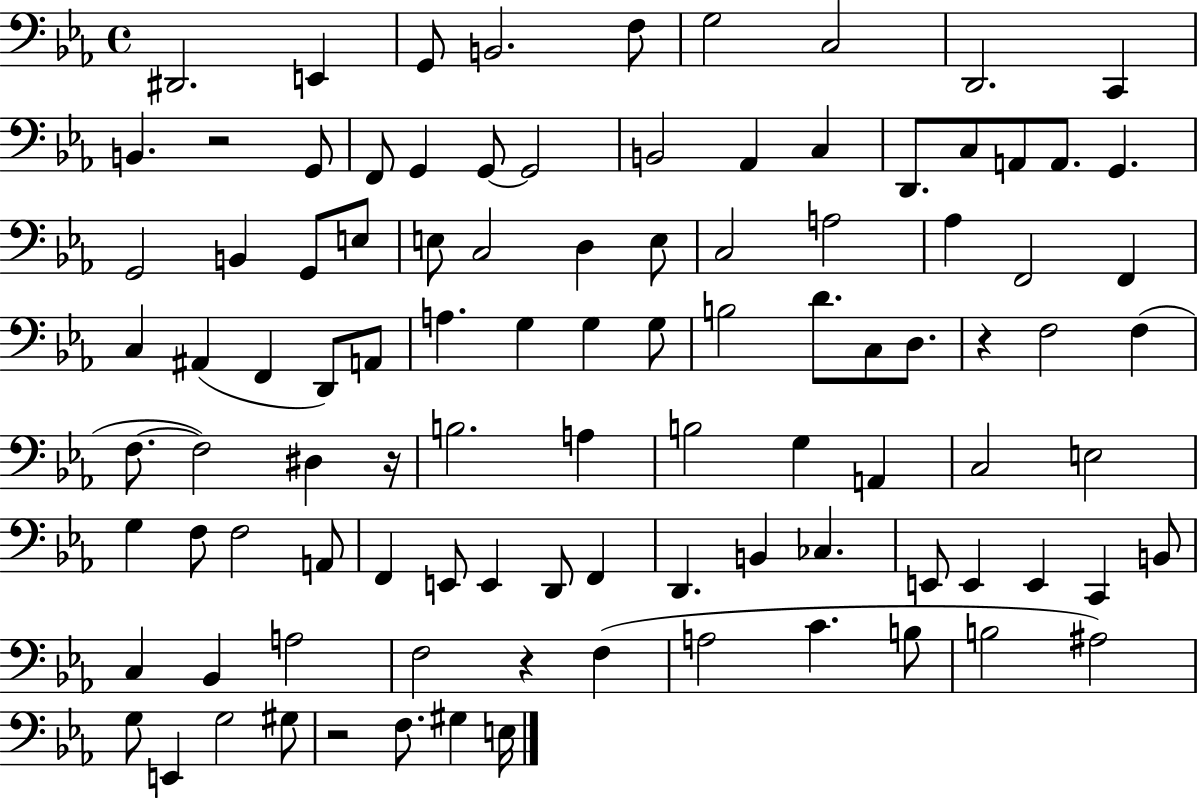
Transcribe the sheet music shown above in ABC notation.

X:1
T:
M:C
L:1/8
K:Eb clef=bass
^D,,6 =E,,2 | G,, =B,,6 F, | G,4 C,4 | D,,6 C,,2 |
=B,,3 z4 G,, | F,, G,,2 G,,- G,,4 | =B,,4 A,,2 C,2 | D,,3/2 C, =A,, =A,,3/2 G,,3 |
G,,4 =B,,2 G,, =E, | =E, C,4 D,2 =E, | C,4 =A,4 | A,2 F,,4 F,,2 |
C,2 (^A,,2 F,,2 D,,) =A,, | =A,3 G,2 G,2 G, | =B,4 D3/2 C, D,3/2 | z2 F,4 (F,2 |
F,3/2- F,4) ^D,2 z/2 | =B,6 =A,2 | =B,4 G,2 =A,,2 | C,4 =E,4 |
G,2 F, F,4 =A,, | F,,2 =E,, =E,,2 D,, F,,2 | D,,3 =B,,2 _C,3 | =E,, =E,,2 =E,,2 C,,2 =B,, |
C,2 B,,2 =A,4 | F,4 z2 (F,2 | =A,4 C3 =B, | =B,4 ^A,4) |
G, =E,,2 G,4 ^G, | z4 F,3/2 ^G,2 =E,/2 |]